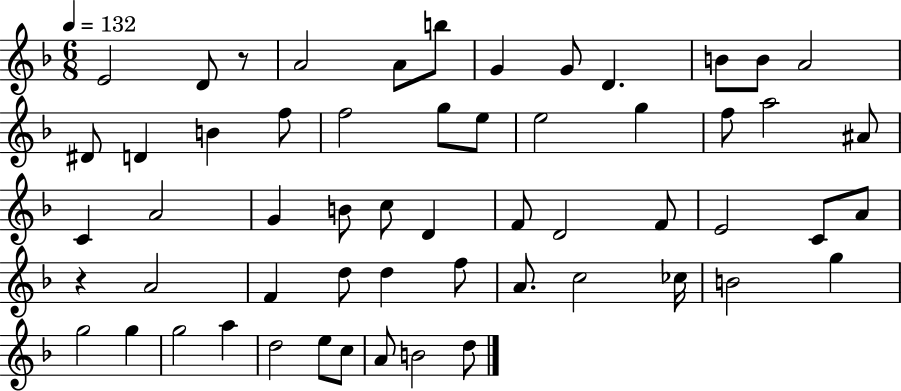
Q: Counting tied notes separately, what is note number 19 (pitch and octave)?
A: E5